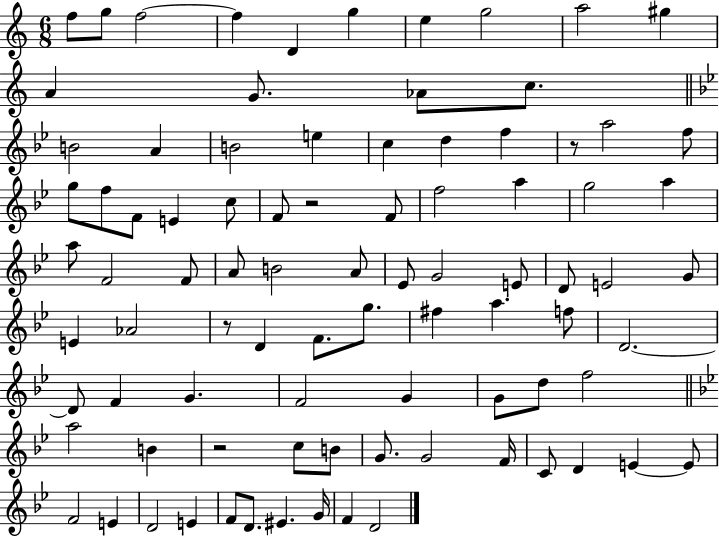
F5/e G5/e F5/h F5/q D4/q G5/q E5/q G5/h A5/h G#5/q A4/q G4/e. Ab4/e C5/e. B4/h A4/q B4/h E5/q C5/q D5/q F5/q R/e A5/h F5/e G5/e F5/e F4/e E4/q C5/e F4/e R/h F4/e F5/h A5/q G5/h A5/q A5/e F4/h F4/e A4/e B4/h A4/e Eb4/e G4/h E4/e D4/e E4/h G4/e E4/q Ab4/h R/e D4/q F4/e. G5/e. F#5/q A5/q. F5/e D4/h. D4/e F4/q G4/q. F4/h G4/q G4/e D5/e F5/h A5/h B4/q R/h C5/e B4/e G4/e. G4/h F4/s C4/e D4/q E4/q E4/e F4/h E4/q D4/h E4/q F4/e D4/e. E#4/q. G4/s F4/q D4/h